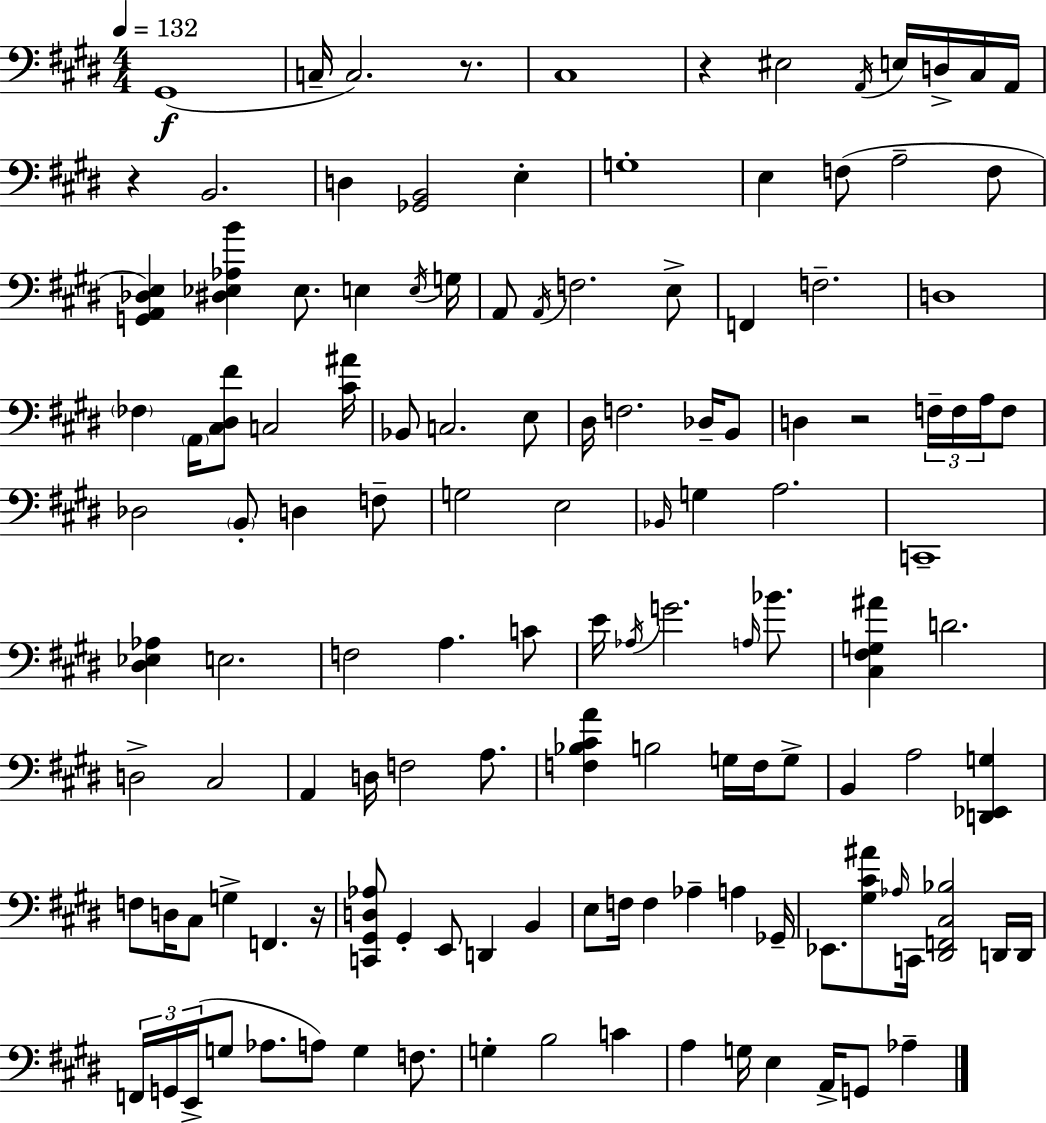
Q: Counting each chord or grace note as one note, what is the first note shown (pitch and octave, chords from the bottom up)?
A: G#2